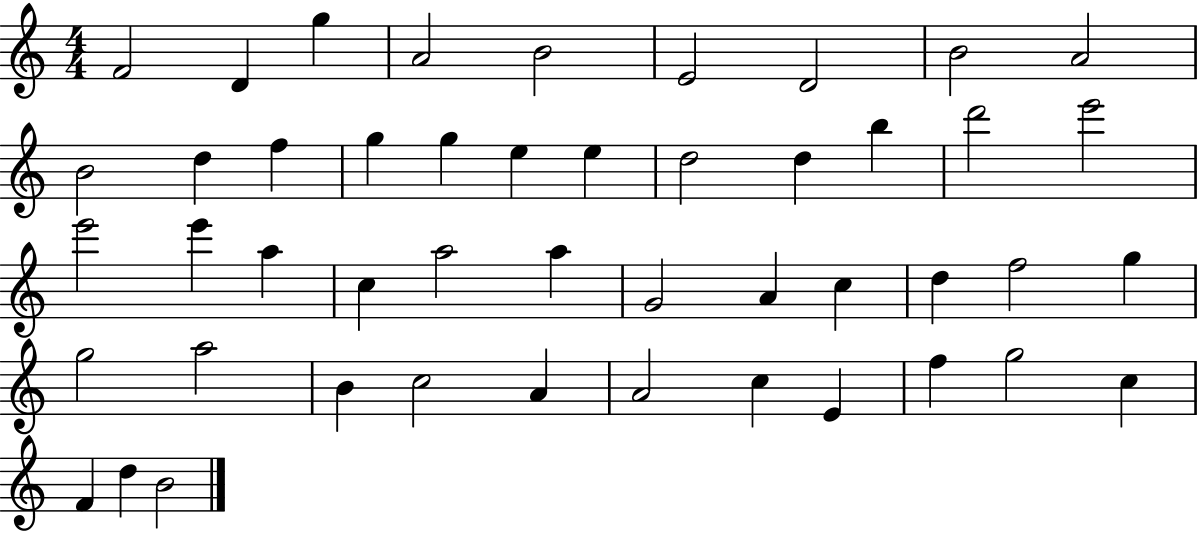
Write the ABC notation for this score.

X:1
T:
M:4/4
L:1/8
K:C
F4 D2 g2 | A4 B4 | E4 D4 | B4 A4 |
B4 d2 f2 | g2 g2 e2 e2 | d4 d2 b2 | d'4 e'4 |
e'4 e'2 a2 | c2 a4 a2 | G4 A2 c2 | d2 f4 g2 |
g4 a4 | B2 c4 A2 | A4 c2 E2 | f2 g4 c2 |
F2 d2 B4 |]